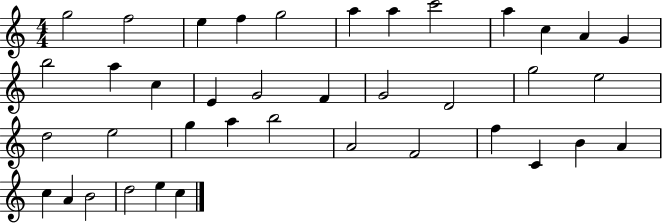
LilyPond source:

{
  \clef treble
  \numericTimeSignature
  \time 4/4
  \key c \major
  g''2 f''2 | e''4 f''4 g''2 | a''4 a''4 c'''2 | a''4 c''4 a'4 g'4 | \break b''2 a''4 c''4 | e'4 g'2 f'4 | g'2 d'2 | g''2 e''2 | \break d''2 e''2 | g''4 a''4 b''2 | a'2 f'2 | f''4 c'4 b'4 a'4 | \break c''4 a'4 b'2 | d''2 e''4 c''4 | \bar "|."
}